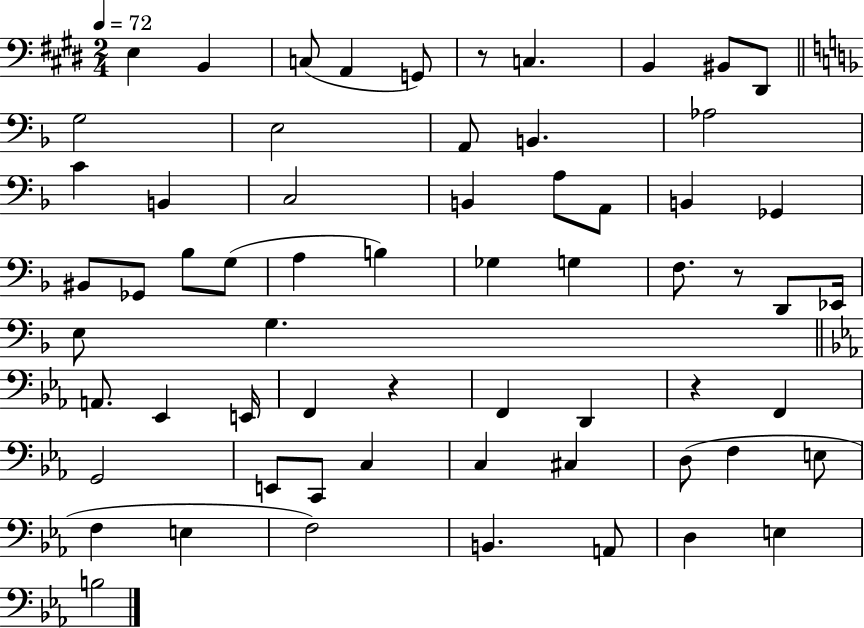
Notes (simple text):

E3/q B2/q C3/e A2/q G2/e R/e C3/q. B2/q B#2/e D#2/e G3/h E3/h A2/e B2/q. Ab3/h C4/q B2/q C3/h B2/q A3/e A2/e B2/q Gb2/q B#2/e Gb2/e Bb3/e G3/e A3/q B3/q Gb3/q G3/q F3/e. R/e D2/e Eb2/s E3/e G3/q. A2/e. Eb2/q E2/s F2/q R/q F2/q D2/q R/q F2/q G2/h E2/e C2/e C3/q C3/q C#3/q D3/e F3/q E3/e F3/q E3/q F3/h B2/q. A2/e D3/q E3/q B3/h